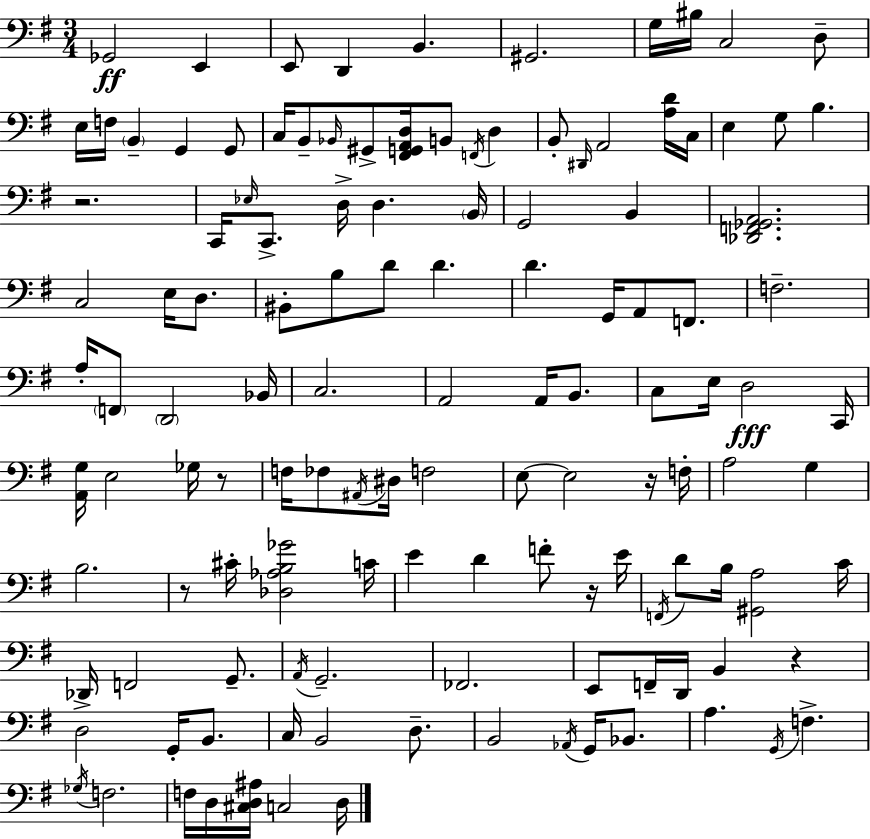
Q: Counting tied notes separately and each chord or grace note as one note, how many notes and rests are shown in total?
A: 126